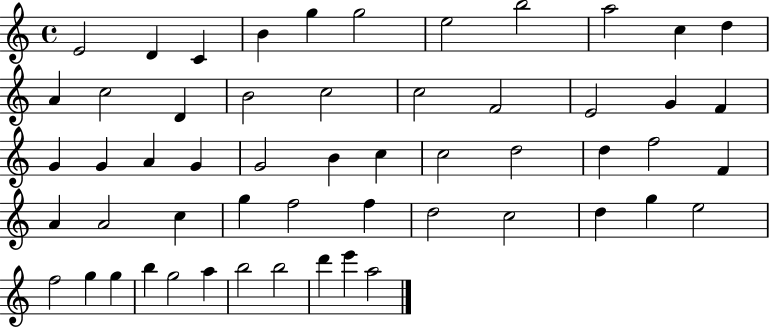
X:1
T:
M:C
L:1/8
K:C
E4 D2 C2 | B2 g2 g4 | e4 b4 | a4 c2 d2 |
A2 c4 D2 | B4 c4 | c4 F4 | E4 G2 F2 |
G2 G2 A2 G2 | G4 B2 c2 | c4 d4 | d2 f4 F2 |
A2 A4 c2 | g2 f4 f2 | d4 c4 | d2 g2 e4 |
f4 g2 g2 | b2 g4 a2 | b4 b4 | d'2 e'2 a4 |]